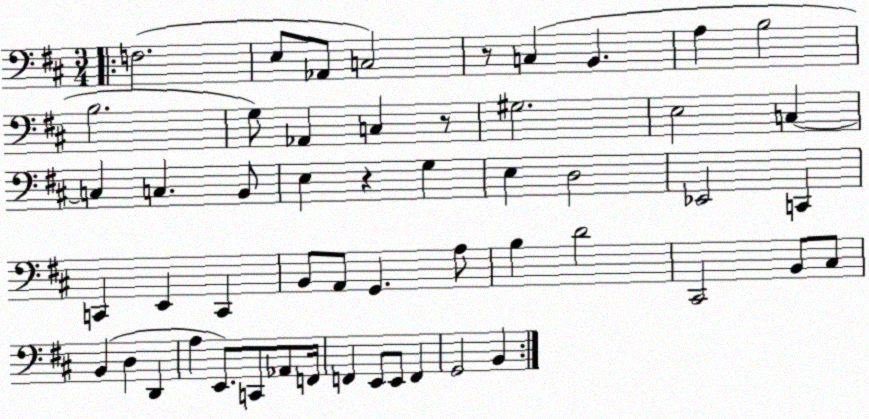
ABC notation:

X:1
T:
M:3/4
L:1/8
K:D clef=bass
|: (=F,6 | E, _A,, =C,4) | z (=C,2 B,,3 | A,2 B,4 |
B,6 | G,) _A,,2 =C,2 z | ^G,6 | E,4 =C,2- |
=C,2 =C,3 B,, | E,2 z2 G,2 | E,2 D,4 | _E,,4 =C,,2 |
=C,,2 E,,2 =C,,2 | B,, A,, G,,3 A, | B,2 D4 | C,,4 B,, C, |
(B,,2 D,2 D,,2 | A,2 E,,3/2) =C,, _A,, =F,,/2 | =F,,2 E,, E,, =F,,2 | G,,4 B,,2 :|